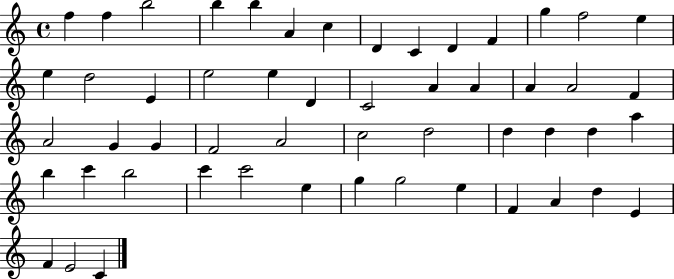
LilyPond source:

{
  \clef treble
  \time 4/4
  \defaultTimeSignature
  \key c \major
  f''4 f''4 b''2 | b''4 b''4 a'4 c''4 | d'4 c'4 d'4 f'4 | g''4 f''2 e''4 | \break e''4 d''2 e'4 | e''2 e''4 d'4 | c'2 a'4 a'4 | a'4 a'2 f'4 | \break a'2 g'4 g'4 | f'2 a'2 | c''2 d''2 | d''4 d''4 d''4 a''4 | \break b''4 c'''4 b''2 | c'''4 c'''2 e''4 | g''4 g''2 e''4 | f'4 a'4 d''4 e'4 | \break f'4 e'2 c'4 | \bar "|."
}